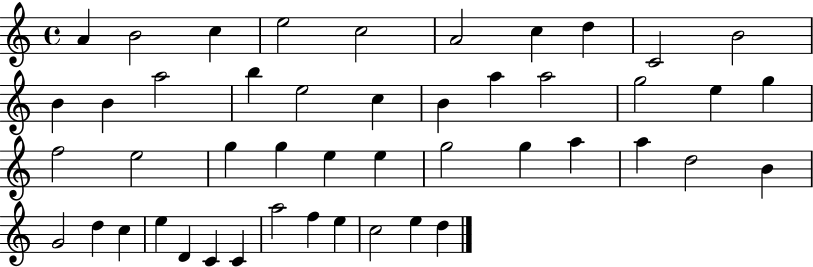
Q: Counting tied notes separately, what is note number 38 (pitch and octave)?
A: E5